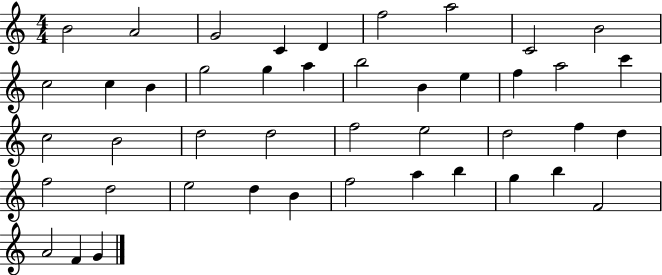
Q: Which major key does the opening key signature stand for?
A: C major